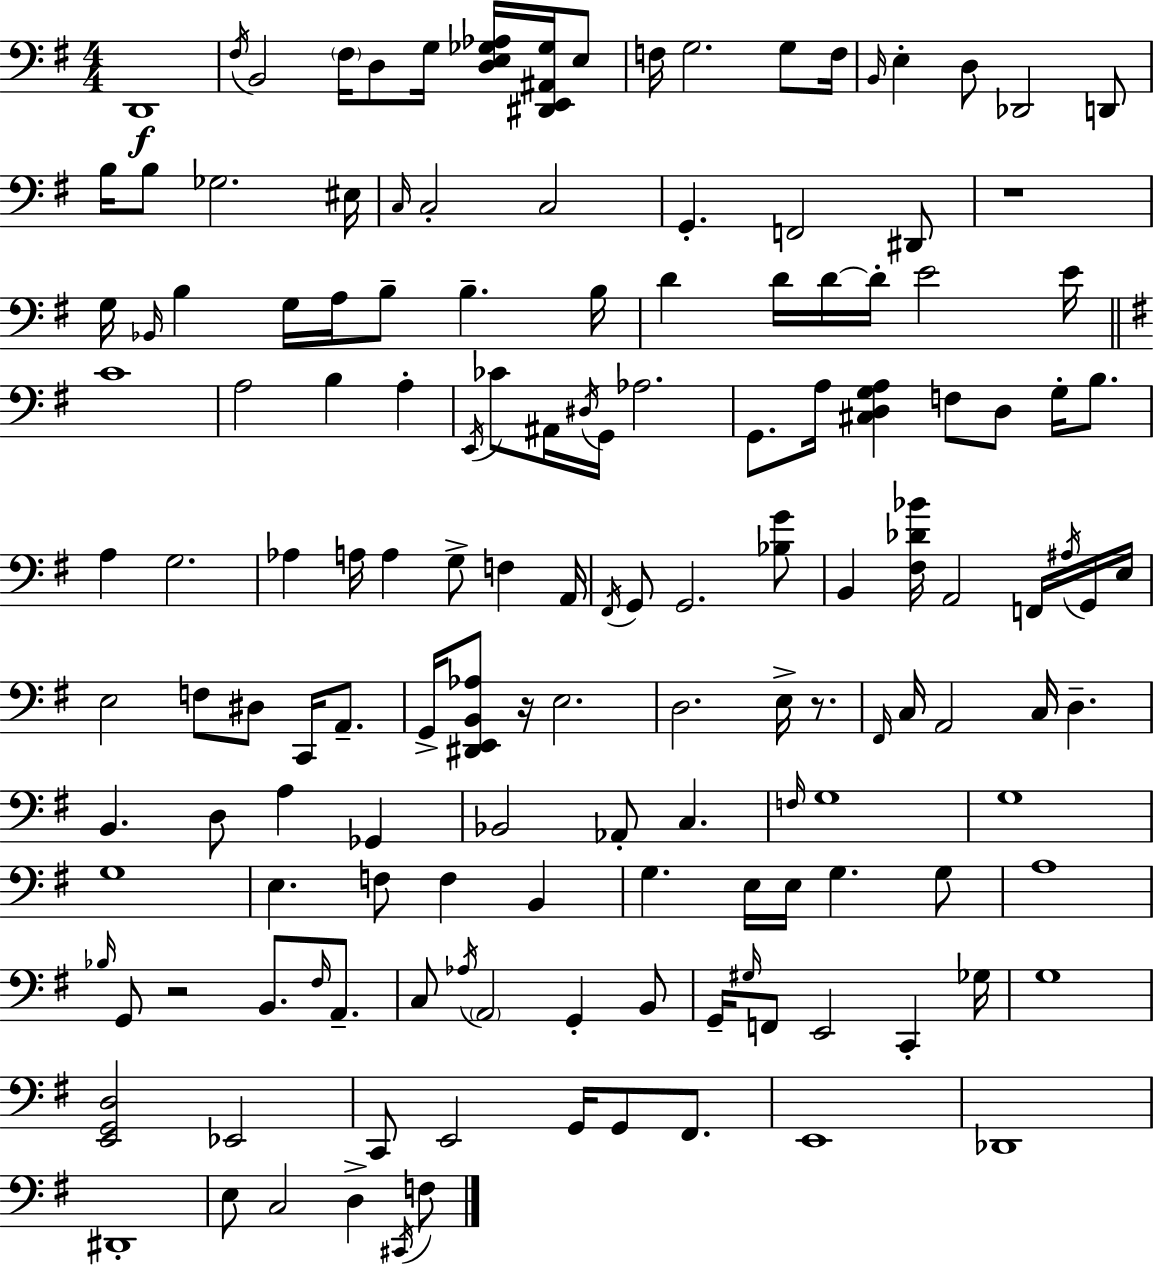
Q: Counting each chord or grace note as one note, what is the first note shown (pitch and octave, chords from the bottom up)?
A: D2